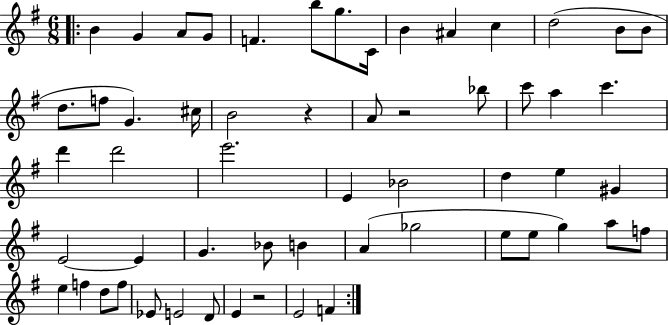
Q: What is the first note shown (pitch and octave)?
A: B4